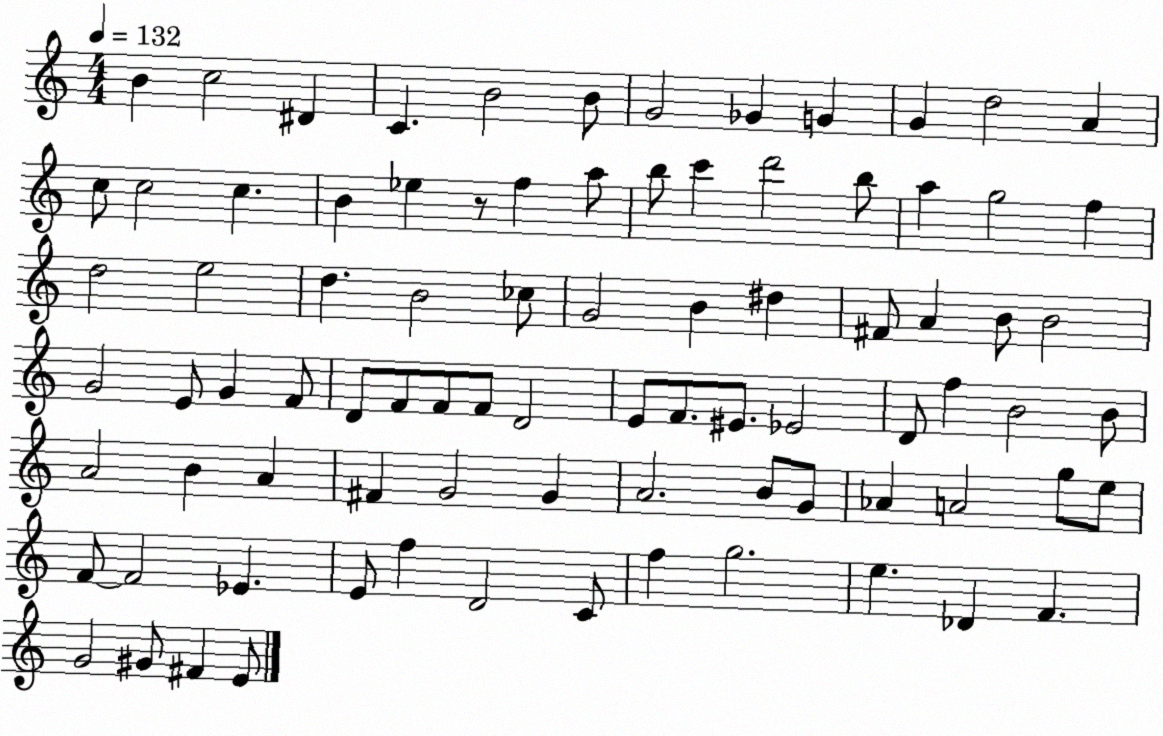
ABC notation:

X:1
T:
M:4/4
L:1/8
Q:1/4=132
K:C
B2 c4 ^D2 | C3 B4 B | G4 _G2 =G2 | G2 d4 A2 |
c c4 c3 | B2 _e2 z f2 a | b c'2 d'4 b | a2 g4 f2 |
d4 e4 | d3 B4 _c | G4 B2 ^d2 | ^F A2 B B4 |
G4 E G2 F | D F F F D4 | E F3/2 ^E3/2 _E4 | D f2 B4 B |
A4 B2 A2 | ^F2 G4 G2 | A6 B G | _A2 =A4 g e |
F- F4 _E3 | E f2 D4 C | f2 g6 | e3 _D2 F3 |
G4 ^G ^F2 E |]